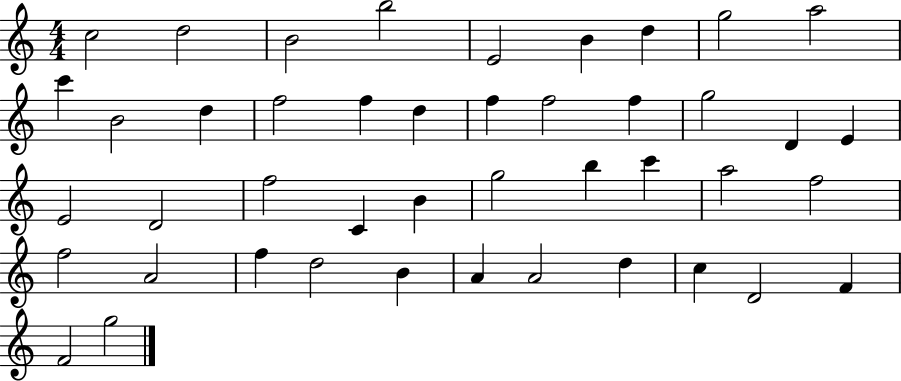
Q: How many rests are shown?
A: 0